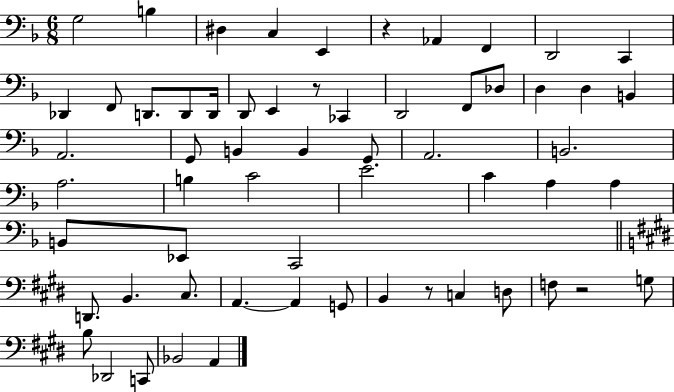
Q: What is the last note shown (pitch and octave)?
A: A2